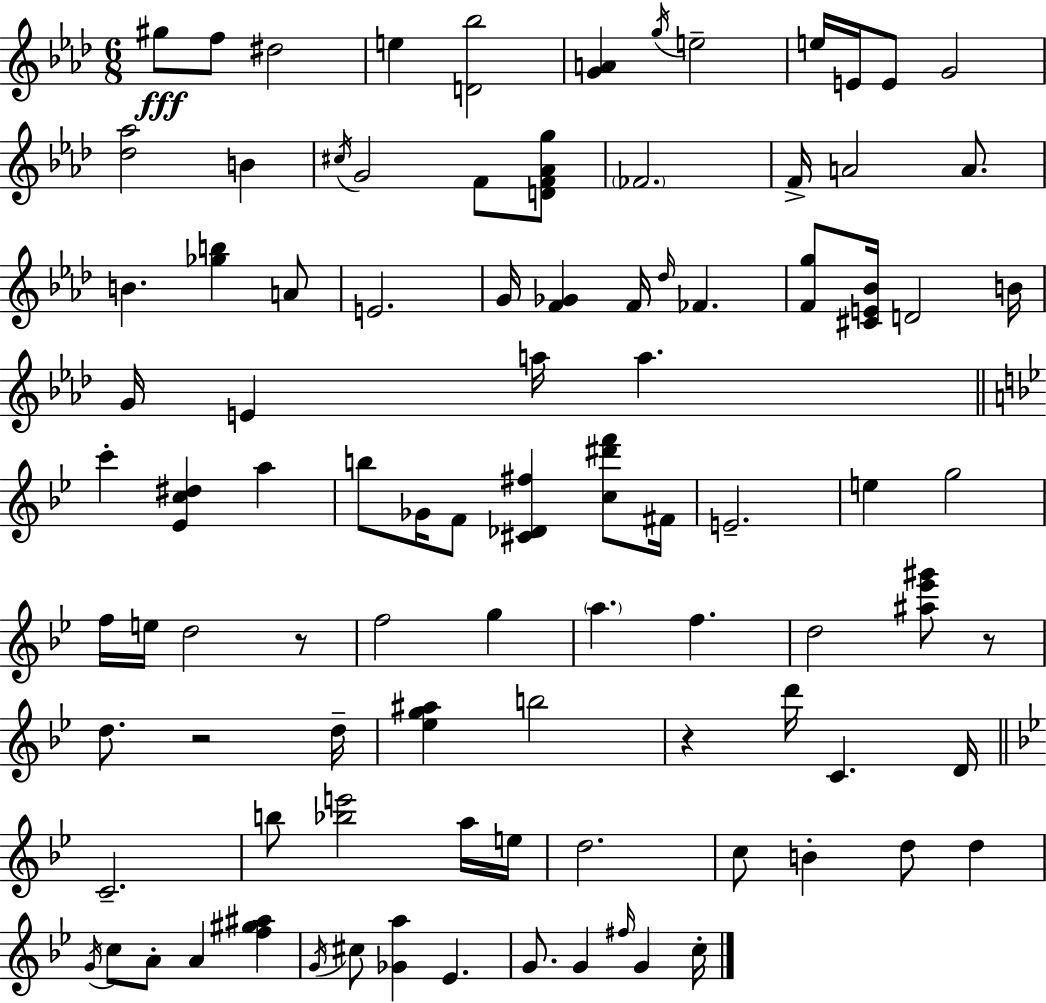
G#5/e F5/e D#5/h E5/q [D4,Bb5]/h [G4,A4]/q {G5/s} E5/h E5/s E4/s E4/e G4/h [Db5,Ab5]/h B4/q {C#5/s} G4/h F4/e [D4,F4,Ab4,G5]/e Fb4/h. F4/s A4/h A4/e. B4/q. [Gb5,B5]/q A4/e E4/h. G4/s [F4,Gb4]/q F4/s {Db5/s} Fb4/q. [F4,G5]/e [C#4,E4,Bb4]/s D4/h B4/s G4/s E4/q A5/s A5/q. C6/q [Eb4,C5,D#5]/q A5/q B5/e Gb4/s F4/e [C#4,Db4,F#5]/q [C5,D#6,F6]/e F#4/s E4/h. E5/q G5/h F5/s E5/s D5/h R/e F5/h G5/q A5/q. F5/q. D5/h [A#5,Eb6,G#6]/e R/e D5/e. R/h D5/s [Eb5,G5,A#5]/q B5/h R/q D6/s C4/q. D4/s C4/h. B5/e [Bb5,E6]/h A5/s E5/s D5/h. C5/e B4/q D5/e D5/q {G4/s} C5/e A4/e A4/q [F5,G#5,A#5]/q {G4/s} C#5/e [Gb4,A5]/q Eb4/q. G4/e. G4/q {F#5/s} G4/q C5/s